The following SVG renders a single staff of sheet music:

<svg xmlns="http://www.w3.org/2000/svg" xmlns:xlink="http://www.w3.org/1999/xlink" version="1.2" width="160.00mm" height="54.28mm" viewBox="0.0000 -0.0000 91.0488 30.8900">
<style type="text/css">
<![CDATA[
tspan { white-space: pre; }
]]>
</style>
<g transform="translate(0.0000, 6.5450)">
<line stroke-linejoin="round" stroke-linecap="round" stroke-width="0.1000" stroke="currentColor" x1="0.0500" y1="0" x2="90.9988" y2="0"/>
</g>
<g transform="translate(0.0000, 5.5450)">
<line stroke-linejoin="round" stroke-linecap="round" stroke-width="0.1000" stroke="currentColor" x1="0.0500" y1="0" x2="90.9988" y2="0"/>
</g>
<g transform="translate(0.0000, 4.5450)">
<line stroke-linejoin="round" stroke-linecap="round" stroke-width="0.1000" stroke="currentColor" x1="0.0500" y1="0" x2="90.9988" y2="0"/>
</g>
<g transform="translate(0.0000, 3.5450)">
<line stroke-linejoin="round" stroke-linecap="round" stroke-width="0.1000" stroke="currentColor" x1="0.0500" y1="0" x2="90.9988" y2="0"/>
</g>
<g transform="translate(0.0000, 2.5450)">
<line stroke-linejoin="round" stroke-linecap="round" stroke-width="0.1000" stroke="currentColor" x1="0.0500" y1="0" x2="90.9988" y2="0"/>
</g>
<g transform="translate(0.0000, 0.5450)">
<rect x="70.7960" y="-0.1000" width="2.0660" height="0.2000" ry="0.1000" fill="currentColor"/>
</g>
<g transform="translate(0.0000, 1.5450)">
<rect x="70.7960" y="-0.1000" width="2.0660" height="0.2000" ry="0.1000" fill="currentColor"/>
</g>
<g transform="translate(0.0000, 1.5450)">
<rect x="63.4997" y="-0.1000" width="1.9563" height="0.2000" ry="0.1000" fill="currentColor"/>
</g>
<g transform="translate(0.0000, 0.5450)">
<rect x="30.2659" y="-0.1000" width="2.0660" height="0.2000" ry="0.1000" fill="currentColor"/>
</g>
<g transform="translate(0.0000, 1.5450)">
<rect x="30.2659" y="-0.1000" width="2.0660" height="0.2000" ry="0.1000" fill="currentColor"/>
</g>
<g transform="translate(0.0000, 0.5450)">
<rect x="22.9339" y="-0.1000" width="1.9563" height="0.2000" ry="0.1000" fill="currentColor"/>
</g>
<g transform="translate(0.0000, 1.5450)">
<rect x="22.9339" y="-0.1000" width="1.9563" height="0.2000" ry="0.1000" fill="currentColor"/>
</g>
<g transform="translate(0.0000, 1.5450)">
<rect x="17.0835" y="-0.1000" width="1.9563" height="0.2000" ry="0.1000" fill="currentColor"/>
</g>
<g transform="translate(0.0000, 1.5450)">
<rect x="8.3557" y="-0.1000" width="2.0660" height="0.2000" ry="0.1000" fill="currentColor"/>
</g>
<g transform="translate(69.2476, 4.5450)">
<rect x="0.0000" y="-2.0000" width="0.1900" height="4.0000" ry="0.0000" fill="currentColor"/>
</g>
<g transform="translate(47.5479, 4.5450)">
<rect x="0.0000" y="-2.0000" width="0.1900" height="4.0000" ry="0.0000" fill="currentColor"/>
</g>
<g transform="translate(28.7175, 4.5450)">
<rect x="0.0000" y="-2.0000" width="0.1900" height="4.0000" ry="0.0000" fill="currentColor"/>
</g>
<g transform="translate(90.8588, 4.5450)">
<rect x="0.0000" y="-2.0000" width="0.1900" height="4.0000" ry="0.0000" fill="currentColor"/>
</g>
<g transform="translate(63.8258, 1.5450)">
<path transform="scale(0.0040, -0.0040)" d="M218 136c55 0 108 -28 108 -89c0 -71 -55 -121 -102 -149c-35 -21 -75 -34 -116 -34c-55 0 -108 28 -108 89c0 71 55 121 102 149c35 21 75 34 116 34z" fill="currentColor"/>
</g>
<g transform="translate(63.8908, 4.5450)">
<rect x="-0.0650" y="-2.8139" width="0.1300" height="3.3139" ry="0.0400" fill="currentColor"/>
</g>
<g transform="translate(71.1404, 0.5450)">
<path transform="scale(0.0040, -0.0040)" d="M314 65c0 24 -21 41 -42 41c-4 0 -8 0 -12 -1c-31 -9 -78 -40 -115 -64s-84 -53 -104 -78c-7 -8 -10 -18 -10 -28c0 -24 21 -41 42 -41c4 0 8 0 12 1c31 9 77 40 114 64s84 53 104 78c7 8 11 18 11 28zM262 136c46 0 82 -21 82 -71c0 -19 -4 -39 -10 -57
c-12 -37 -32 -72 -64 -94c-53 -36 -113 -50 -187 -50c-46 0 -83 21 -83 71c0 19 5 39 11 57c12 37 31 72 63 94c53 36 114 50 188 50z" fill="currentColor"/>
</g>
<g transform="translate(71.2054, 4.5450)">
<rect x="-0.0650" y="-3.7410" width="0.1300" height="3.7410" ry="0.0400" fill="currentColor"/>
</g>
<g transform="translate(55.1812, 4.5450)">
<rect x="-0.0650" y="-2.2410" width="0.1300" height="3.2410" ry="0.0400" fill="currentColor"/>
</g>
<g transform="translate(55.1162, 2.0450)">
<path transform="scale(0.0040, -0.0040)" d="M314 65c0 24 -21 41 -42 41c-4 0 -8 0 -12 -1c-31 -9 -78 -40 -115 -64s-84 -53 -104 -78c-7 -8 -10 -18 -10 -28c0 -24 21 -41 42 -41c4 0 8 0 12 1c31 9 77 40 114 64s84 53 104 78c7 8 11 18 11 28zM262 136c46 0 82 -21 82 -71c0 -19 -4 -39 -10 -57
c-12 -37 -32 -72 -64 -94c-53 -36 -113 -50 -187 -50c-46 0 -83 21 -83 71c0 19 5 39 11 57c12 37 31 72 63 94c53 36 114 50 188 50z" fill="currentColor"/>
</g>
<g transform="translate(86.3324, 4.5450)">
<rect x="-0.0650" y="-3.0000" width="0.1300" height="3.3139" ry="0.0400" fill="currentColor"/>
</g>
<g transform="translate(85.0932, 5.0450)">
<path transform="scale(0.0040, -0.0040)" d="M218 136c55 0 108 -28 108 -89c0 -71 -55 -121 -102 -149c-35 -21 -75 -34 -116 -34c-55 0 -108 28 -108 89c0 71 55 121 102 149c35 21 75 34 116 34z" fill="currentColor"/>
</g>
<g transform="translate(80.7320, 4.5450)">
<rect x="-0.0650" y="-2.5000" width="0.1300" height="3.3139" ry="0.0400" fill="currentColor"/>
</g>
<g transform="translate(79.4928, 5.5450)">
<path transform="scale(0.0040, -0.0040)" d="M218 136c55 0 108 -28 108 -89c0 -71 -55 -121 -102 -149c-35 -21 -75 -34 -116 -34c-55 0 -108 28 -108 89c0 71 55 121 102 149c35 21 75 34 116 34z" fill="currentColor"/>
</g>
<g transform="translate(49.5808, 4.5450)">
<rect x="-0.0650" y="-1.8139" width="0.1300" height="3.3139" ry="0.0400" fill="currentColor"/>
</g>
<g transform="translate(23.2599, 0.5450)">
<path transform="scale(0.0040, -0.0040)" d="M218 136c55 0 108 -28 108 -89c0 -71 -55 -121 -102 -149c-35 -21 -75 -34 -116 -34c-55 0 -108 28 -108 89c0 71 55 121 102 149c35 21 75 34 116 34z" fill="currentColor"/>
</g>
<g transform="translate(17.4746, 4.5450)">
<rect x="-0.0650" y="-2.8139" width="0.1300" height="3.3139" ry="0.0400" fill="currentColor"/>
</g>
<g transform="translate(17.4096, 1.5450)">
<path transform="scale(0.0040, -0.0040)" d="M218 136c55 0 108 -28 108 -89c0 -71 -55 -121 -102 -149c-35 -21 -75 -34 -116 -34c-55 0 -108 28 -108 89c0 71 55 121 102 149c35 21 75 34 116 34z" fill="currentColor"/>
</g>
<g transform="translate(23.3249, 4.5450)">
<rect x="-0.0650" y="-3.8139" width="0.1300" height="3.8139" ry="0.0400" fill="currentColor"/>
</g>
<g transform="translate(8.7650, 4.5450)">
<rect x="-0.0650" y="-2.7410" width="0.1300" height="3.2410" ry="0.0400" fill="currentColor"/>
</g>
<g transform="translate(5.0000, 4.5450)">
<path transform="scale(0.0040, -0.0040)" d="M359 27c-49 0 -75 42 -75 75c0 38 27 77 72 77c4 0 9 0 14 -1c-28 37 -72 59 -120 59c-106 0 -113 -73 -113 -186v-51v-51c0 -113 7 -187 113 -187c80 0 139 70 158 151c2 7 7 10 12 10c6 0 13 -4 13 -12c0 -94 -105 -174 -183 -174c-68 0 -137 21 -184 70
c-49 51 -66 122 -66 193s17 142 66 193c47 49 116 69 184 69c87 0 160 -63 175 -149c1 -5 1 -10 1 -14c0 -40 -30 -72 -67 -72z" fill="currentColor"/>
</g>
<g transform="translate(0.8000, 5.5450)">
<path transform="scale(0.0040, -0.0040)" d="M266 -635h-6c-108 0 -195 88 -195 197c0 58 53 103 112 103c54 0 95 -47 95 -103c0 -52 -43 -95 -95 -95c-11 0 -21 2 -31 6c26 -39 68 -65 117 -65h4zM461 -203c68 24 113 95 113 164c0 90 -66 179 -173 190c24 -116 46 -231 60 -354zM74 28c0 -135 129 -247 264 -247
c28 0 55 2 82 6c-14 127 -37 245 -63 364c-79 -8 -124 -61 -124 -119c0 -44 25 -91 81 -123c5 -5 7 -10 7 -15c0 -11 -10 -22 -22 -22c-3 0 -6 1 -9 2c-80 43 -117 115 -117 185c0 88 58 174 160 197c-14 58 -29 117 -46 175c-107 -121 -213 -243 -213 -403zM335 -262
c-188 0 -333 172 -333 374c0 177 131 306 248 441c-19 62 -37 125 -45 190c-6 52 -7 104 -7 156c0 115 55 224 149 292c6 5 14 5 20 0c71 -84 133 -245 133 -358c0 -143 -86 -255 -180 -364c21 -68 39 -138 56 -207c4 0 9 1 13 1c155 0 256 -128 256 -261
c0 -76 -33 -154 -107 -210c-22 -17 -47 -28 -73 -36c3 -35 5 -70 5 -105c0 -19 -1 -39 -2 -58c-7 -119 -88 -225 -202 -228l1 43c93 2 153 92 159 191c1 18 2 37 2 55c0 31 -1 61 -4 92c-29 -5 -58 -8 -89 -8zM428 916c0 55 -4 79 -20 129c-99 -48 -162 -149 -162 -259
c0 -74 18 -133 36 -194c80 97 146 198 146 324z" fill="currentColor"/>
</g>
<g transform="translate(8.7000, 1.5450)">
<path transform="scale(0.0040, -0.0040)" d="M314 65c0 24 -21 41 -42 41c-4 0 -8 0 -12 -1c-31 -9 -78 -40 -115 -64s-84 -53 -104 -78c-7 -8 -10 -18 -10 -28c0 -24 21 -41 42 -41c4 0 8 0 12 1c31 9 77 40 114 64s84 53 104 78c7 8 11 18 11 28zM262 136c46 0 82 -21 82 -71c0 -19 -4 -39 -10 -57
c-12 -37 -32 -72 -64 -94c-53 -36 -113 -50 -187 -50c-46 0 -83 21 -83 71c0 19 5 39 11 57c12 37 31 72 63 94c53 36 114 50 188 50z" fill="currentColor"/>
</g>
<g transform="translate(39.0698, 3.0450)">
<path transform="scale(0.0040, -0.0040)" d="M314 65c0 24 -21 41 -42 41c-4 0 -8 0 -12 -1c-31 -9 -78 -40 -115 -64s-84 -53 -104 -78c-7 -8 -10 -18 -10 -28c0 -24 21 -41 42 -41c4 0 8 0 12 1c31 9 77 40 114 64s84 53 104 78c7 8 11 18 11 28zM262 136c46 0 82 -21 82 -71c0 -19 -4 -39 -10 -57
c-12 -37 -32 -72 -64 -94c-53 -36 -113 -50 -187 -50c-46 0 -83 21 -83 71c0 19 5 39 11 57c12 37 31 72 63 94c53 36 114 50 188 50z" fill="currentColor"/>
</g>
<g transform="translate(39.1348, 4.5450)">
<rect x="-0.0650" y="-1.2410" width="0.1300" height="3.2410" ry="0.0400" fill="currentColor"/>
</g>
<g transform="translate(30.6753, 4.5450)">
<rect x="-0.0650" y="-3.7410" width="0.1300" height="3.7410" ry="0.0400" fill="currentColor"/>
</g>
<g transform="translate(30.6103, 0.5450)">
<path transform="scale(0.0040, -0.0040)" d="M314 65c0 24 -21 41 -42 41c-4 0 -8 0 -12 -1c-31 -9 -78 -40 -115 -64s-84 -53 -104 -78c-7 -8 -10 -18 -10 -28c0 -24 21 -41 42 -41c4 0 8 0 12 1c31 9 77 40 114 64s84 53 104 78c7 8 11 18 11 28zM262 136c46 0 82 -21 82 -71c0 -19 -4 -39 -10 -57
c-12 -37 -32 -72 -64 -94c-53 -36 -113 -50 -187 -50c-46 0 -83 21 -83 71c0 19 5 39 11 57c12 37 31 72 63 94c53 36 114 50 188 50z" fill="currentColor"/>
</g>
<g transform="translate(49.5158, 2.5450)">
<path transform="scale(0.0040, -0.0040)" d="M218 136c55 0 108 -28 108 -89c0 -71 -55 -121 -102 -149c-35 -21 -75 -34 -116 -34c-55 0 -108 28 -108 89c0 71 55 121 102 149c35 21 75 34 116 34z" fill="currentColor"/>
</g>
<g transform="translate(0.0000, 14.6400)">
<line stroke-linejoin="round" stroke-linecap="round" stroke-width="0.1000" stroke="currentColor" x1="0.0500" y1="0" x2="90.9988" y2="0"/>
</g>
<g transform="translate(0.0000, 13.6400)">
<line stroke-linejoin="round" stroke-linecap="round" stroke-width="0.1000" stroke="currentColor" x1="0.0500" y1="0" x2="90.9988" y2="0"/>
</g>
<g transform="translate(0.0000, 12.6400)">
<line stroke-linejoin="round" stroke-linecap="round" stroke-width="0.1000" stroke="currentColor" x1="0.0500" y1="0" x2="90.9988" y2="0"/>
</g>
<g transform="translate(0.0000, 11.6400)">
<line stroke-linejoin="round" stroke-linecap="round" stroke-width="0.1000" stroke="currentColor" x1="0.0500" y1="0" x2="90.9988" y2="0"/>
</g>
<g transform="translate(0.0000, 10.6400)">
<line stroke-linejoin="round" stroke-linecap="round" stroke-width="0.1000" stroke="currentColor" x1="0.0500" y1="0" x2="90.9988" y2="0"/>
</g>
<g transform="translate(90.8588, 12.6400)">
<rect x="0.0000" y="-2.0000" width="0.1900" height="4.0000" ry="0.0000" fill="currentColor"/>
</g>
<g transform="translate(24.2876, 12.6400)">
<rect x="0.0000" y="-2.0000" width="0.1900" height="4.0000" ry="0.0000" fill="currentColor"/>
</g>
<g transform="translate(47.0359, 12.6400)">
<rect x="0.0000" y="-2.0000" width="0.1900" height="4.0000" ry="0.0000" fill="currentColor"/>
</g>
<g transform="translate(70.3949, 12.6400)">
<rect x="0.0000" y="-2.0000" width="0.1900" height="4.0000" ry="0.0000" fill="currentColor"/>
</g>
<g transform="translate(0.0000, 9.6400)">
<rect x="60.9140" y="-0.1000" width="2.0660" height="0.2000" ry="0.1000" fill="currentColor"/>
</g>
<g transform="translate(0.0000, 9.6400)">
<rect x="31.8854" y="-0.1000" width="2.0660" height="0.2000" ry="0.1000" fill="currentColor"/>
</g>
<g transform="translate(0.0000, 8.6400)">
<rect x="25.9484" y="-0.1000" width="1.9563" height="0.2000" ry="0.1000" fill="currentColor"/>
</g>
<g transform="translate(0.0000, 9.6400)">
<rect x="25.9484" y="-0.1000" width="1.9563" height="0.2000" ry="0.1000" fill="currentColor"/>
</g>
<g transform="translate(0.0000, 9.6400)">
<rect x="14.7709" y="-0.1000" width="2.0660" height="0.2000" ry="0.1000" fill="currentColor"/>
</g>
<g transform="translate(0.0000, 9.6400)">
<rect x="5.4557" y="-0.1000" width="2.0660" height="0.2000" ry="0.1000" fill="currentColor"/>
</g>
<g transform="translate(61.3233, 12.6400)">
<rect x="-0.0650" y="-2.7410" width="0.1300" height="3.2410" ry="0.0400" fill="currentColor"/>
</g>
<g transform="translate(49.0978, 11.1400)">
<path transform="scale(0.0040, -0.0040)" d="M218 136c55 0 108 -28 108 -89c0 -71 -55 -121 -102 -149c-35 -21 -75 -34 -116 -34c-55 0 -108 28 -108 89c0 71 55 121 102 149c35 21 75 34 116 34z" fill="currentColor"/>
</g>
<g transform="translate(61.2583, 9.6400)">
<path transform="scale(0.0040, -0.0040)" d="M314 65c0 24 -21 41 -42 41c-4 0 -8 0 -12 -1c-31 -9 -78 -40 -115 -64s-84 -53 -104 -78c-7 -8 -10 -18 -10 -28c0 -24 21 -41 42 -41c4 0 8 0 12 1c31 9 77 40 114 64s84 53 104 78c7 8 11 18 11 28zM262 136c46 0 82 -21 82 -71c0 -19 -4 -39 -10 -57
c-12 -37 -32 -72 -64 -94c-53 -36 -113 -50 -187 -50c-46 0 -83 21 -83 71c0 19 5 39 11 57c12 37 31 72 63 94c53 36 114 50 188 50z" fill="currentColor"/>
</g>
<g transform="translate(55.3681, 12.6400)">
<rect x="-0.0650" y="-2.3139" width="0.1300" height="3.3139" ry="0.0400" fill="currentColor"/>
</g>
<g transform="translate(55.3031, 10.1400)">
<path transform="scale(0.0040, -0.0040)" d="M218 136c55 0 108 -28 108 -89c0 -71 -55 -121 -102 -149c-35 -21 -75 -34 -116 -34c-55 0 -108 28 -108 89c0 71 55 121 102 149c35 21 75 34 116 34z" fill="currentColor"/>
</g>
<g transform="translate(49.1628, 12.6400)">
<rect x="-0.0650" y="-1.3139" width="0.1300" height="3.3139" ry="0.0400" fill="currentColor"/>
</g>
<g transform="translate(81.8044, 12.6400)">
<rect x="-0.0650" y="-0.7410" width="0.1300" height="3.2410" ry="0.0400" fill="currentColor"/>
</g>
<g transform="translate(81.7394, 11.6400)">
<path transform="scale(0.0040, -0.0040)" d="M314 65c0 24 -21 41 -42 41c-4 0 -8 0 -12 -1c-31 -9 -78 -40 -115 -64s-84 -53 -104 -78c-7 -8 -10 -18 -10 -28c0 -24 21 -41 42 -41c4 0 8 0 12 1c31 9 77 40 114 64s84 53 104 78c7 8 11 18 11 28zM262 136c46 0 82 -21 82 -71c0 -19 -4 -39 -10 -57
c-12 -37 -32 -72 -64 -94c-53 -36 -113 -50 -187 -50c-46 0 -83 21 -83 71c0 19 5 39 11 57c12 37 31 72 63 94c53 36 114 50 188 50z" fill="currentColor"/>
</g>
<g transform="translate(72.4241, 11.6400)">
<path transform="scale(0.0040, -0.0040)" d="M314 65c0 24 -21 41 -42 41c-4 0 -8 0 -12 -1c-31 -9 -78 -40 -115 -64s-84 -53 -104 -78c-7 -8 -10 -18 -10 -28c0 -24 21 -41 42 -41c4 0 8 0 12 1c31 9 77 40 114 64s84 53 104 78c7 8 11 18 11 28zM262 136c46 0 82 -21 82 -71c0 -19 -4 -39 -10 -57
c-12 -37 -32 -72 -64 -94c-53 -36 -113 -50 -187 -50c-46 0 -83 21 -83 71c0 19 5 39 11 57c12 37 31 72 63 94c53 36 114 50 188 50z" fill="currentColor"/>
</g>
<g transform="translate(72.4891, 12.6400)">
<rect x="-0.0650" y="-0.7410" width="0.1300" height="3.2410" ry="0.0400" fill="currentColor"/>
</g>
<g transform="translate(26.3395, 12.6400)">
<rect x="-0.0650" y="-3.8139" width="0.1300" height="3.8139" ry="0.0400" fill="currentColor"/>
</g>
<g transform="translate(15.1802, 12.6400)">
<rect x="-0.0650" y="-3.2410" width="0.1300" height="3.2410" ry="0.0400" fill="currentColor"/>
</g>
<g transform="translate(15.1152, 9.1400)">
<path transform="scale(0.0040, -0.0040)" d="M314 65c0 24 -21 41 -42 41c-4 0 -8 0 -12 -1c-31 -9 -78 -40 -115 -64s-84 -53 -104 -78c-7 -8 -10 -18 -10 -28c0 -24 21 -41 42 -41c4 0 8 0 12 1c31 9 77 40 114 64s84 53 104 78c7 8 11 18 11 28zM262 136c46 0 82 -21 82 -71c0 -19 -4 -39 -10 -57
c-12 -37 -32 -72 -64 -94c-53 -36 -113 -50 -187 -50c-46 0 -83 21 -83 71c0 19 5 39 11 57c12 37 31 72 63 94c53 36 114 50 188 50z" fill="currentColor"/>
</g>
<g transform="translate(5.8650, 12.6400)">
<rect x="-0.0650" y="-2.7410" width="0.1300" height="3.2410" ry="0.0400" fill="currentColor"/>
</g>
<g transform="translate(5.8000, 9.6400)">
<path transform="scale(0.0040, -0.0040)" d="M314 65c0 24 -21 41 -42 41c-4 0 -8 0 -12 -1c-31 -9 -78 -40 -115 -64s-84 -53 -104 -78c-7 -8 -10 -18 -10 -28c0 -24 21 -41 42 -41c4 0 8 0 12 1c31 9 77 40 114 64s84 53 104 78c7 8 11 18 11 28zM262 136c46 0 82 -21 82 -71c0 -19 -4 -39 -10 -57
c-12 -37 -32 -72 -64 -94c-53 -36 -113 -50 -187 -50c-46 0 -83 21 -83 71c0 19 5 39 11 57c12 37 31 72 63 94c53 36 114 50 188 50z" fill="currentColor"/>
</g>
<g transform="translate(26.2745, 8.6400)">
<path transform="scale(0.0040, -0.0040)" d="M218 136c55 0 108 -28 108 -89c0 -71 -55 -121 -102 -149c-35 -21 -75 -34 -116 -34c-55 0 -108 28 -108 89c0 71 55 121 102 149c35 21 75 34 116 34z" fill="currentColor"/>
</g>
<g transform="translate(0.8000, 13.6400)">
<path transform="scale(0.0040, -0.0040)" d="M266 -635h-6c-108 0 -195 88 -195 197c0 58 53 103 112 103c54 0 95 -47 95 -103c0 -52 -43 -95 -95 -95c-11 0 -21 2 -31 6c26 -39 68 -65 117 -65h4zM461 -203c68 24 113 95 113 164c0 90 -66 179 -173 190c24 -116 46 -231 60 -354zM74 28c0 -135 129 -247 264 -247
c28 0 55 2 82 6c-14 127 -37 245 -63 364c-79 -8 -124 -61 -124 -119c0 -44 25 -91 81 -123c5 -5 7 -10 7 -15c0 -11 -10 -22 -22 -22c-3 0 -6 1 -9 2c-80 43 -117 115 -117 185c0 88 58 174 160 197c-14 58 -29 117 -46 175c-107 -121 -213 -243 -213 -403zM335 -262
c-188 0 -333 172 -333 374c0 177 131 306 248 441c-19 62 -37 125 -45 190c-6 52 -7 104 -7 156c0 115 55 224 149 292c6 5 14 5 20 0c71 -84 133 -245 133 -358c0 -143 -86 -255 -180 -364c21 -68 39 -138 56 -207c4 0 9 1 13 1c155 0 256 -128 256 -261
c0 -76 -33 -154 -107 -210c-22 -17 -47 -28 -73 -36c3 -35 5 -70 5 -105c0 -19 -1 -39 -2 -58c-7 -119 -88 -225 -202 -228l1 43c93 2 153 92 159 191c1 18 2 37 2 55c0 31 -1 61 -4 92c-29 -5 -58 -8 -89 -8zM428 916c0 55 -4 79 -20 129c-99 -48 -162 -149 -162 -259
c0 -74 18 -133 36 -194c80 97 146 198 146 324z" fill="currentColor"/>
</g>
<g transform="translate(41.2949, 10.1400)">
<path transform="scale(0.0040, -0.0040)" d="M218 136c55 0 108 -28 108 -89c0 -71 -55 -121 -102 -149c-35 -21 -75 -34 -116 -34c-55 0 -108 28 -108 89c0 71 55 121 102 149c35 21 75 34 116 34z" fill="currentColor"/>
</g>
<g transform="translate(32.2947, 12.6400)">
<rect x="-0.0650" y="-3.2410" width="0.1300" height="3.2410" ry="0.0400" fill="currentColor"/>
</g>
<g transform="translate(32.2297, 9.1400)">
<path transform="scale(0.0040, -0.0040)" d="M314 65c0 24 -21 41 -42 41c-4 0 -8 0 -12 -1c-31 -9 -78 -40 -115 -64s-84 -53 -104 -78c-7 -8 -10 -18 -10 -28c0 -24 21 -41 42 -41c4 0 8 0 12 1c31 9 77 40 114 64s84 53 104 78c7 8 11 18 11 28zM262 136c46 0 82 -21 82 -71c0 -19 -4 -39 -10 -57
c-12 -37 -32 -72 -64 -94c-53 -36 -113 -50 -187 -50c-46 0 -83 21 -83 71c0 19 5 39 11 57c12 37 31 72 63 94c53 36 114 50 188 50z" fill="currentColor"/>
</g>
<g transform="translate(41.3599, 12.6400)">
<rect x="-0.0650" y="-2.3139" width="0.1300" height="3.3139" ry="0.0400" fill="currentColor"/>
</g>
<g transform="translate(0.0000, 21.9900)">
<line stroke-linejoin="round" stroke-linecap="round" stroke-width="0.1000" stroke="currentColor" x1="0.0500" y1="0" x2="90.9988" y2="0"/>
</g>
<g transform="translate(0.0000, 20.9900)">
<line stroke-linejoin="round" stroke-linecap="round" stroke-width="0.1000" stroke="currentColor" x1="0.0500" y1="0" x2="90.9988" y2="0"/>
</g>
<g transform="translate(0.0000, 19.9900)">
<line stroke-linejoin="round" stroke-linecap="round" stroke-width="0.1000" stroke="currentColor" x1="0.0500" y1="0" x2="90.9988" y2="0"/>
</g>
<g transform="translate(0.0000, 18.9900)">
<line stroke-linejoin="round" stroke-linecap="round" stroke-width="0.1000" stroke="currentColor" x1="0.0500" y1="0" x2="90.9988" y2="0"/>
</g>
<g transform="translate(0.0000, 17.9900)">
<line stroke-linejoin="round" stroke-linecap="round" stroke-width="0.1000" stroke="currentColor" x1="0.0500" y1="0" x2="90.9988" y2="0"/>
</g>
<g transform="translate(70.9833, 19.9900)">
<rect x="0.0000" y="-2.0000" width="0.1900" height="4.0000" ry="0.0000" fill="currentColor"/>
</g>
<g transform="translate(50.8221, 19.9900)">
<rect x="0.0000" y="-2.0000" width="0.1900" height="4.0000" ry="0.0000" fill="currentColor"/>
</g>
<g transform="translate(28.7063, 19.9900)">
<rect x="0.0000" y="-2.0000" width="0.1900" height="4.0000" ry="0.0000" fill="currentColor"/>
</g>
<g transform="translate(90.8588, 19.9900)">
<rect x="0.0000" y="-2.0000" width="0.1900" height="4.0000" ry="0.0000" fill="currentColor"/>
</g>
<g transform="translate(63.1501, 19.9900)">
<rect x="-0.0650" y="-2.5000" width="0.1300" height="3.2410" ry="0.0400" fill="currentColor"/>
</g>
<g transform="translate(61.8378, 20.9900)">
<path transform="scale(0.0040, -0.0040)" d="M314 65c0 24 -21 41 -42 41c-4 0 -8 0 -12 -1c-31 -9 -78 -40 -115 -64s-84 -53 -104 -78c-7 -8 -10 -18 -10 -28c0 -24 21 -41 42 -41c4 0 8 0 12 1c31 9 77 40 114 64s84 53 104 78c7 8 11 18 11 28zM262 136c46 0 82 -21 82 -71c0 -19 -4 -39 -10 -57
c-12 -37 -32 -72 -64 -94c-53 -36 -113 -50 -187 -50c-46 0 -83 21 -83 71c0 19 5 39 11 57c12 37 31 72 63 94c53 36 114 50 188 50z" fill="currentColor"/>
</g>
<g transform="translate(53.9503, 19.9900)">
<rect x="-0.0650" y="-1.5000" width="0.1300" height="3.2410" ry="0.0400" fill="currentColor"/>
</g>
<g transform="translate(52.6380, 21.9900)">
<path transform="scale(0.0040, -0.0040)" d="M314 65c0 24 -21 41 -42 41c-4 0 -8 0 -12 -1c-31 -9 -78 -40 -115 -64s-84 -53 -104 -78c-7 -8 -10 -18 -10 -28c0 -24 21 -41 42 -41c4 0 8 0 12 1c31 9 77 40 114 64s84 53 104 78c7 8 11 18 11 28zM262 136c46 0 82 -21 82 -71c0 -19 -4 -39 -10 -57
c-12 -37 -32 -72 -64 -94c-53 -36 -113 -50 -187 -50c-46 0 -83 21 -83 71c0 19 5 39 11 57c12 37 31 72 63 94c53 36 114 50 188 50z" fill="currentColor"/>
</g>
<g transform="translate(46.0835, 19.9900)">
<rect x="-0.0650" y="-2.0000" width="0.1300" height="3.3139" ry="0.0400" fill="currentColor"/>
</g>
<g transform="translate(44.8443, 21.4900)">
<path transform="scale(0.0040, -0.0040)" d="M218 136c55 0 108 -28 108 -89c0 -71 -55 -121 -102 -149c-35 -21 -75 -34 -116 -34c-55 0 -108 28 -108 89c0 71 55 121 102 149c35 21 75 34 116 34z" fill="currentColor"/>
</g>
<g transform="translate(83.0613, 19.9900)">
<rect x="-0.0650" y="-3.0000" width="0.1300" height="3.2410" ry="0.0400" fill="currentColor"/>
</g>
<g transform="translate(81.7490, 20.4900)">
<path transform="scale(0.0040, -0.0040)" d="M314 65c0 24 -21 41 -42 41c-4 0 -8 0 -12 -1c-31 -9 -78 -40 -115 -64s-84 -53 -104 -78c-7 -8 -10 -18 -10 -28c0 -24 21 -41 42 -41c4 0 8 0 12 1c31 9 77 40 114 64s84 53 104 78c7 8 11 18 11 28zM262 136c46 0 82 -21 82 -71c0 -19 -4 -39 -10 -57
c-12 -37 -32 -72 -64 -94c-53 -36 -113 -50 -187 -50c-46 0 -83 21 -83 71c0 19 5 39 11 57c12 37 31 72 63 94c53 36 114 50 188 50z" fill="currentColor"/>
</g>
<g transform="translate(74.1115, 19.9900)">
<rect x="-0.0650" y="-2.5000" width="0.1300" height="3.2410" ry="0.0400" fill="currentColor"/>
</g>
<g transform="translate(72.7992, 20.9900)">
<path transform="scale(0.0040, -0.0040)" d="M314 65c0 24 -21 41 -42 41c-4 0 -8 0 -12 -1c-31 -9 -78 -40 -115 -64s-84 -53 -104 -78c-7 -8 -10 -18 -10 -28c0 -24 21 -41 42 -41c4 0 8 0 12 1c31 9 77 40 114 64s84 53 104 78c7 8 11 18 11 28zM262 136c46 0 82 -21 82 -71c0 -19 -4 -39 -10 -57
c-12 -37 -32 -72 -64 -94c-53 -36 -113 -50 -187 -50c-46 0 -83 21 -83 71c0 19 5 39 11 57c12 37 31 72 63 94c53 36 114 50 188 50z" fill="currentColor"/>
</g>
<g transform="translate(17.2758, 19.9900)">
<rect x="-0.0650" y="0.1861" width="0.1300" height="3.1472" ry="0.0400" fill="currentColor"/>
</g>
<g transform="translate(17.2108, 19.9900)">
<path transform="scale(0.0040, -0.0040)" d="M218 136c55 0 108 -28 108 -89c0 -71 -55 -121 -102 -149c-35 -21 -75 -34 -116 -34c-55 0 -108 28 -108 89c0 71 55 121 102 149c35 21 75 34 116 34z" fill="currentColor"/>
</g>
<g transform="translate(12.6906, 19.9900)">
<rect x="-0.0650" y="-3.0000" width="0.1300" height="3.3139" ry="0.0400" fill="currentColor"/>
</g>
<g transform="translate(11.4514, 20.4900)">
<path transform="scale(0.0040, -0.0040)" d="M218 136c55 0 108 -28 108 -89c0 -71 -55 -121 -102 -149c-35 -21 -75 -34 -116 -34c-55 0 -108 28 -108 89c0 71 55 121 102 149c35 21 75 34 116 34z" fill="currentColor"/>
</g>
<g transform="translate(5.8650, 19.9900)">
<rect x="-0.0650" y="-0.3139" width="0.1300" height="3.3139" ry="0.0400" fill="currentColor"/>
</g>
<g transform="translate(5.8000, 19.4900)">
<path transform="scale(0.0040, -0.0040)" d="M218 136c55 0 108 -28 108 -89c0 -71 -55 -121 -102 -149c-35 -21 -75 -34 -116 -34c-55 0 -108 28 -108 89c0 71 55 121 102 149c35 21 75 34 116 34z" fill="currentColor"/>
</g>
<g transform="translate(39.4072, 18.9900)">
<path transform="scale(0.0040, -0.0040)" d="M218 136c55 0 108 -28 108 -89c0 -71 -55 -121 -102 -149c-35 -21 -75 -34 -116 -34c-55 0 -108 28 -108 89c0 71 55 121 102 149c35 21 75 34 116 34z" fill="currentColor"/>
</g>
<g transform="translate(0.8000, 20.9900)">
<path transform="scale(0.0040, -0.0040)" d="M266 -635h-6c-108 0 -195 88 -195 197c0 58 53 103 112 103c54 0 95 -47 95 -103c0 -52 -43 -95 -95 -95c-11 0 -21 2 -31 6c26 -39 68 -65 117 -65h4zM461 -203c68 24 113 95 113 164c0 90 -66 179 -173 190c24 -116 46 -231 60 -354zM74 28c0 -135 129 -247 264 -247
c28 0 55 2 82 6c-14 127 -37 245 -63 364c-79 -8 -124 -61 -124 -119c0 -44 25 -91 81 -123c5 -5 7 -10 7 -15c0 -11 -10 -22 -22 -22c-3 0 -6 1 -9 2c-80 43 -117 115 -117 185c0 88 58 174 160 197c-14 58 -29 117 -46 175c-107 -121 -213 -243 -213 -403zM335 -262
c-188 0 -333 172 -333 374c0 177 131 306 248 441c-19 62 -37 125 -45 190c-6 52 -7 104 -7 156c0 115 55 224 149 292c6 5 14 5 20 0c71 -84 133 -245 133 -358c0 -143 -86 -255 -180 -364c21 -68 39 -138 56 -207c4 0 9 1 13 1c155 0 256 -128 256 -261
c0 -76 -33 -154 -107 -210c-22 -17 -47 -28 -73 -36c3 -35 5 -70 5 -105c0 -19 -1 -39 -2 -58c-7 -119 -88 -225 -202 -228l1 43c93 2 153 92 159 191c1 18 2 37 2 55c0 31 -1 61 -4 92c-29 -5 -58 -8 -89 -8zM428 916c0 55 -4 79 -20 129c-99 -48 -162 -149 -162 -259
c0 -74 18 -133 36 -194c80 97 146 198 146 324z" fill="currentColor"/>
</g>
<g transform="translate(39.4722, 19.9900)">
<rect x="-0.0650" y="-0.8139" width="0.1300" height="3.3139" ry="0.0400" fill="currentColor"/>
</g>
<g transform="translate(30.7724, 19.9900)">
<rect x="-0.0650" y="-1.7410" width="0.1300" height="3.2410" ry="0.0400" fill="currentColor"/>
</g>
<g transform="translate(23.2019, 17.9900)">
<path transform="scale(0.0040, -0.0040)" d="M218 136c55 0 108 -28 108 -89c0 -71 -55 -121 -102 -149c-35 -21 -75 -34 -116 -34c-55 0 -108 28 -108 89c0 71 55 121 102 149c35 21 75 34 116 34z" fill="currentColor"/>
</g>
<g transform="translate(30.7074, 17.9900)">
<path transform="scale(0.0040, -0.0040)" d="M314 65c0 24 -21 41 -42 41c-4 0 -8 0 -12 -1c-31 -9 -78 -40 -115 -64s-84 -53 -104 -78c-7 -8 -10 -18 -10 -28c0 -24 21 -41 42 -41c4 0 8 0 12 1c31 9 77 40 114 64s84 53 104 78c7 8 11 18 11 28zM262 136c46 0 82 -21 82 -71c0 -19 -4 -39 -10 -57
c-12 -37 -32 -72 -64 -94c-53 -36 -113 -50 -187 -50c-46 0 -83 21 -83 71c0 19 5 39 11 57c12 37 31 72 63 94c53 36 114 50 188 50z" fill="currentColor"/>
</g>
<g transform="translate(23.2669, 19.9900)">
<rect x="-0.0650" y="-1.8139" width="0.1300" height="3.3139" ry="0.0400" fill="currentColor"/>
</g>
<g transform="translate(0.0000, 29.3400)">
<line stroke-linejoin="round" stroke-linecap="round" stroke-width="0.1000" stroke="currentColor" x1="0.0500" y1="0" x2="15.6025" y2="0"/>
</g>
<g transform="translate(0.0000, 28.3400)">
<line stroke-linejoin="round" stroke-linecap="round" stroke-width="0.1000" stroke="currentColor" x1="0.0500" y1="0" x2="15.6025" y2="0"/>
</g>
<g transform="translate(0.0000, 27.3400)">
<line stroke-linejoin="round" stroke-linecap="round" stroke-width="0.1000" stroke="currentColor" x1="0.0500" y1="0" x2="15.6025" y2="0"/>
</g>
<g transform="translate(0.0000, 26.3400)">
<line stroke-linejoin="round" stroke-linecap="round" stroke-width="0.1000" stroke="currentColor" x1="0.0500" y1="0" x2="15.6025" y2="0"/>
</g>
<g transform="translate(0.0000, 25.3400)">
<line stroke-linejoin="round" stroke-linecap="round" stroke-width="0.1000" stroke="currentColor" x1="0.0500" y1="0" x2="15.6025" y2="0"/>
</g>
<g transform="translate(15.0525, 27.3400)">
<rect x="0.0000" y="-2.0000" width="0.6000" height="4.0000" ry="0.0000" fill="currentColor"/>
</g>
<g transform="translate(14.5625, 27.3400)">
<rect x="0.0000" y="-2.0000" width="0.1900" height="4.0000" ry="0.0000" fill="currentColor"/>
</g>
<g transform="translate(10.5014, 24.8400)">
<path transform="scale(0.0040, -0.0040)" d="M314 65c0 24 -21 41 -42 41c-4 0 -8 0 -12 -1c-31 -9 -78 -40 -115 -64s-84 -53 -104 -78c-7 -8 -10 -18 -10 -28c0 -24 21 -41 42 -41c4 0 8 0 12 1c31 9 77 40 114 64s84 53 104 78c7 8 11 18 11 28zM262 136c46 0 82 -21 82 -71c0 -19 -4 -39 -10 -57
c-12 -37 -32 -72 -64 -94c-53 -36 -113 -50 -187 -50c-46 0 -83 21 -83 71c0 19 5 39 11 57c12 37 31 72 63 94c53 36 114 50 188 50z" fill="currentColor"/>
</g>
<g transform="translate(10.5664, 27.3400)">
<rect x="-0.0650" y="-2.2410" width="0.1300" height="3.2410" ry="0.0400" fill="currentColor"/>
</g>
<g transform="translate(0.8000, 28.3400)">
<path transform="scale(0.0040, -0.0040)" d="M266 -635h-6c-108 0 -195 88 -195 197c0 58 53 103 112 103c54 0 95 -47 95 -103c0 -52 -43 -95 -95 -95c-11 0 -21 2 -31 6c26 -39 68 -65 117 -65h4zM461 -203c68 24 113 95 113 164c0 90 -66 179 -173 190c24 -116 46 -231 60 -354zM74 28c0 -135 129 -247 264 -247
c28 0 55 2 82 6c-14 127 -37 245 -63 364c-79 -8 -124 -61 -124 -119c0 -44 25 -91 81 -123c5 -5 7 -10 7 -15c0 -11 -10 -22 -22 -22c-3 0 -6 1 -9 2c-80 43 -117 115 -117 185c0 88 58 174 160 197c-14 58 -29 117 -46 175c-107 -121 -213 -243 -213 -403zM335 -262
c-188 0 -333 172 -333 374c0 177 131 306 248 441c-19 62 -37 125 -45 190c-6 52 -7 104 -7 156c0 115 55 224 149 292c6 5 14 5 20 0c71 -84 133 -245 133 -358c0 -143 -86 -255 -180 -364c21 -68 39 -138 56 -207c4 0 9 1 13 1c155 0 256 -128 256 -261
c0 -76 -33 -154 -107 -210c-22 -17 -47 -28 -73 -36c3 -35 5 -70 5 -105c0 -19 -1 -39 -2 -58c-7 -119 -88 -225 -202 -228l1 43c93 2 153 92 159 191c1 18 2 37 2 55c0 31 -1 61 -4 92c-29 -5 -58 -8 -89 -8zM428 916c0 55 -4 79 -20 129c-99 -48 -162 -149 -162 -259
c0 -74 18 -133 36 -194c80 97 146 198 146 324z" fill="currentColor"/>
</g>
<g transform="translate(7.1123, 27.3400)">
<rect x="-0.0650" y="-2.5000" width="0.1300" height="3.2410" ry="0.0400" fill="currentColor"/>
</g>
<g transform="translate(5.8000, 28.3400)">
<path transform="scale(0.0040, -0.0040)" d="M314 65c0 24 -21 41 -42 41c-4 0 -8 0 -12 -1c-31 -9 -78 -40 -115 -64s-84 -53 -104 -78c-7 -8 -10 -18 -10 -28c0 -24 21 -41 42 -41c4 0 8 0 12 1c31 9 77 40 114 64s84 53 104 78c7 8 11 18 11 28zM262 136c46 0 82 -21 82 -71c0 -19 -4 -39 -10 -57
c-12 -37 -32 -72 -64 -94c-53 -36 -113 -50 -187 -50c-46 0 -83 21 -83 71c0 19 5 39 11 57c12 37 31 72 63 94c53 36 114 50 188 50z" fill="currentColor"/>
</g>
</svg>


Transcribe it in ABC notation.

X:1
T:
M:C
L:1/8
K:C
a4 a2 c'2 | c'4 e4 | f2 g4 a2 | c'4 G2 A2 |
a4 b4 | c'2 b4 g2 | e2 g2 a4 | d4 d4 |
c2 A2 B2 f2 | f4 d2 F2 | E4 G4 | G4 A4 |
G4 g4 |]